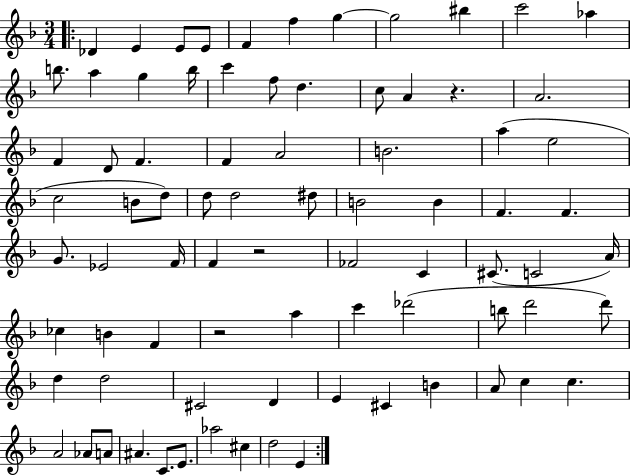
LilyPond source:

{
  \clef treble
  \numericTimeSignature
  \time 3/4
  \key f \major
  \repeat volta 2 { \bar ".|:" des'4 e'4 e'8 e'8 | f'4 f''4 g''4~ | g''2 bis''4 | c'''2 aes''4 | \break b''8. a''4 g''4 b''16 | c'''4 f''8 d''4. | c''8 a'4 r4. | a'2. | \break f'4 d'8 f'4. | f'4 a'2 | b'2. | a''4( e''2 | \break c''2 b'8 d''8) | d''8 d''2 dis''8 | b'2 b'4 | f'4. f'4. | \break g'8. ees'2 f'16 | f'4 r2 | fes'2 c'4 | cis'8.( c'2 a'16) | \break ces''4 b'4 f'4 | r2 a''4 | c'''4 des'''2( | b''8 d'''2 d'''8) | \break d''4 d''2 | cis'2 d'4 | e'4 cis'4 b'4 | a'8 c''4 c''4. | \break a'2 aes'8 a'8 | ais'4. c'8. e'8. | aes''2 cis''4 | d''2 e'4 | \break }
}